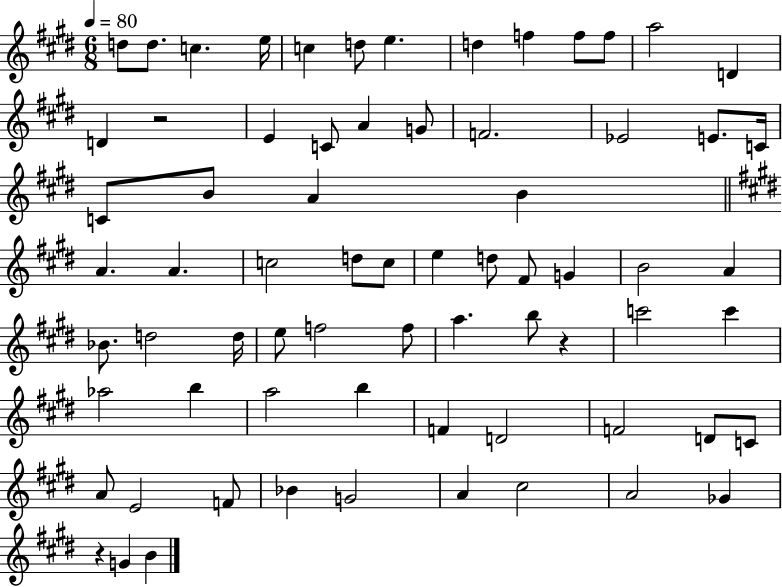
X:1
T:
M:6/8
L:1/8
Q:1/4=80
K:E
=d =d3/2 =c3 e/2 | =c2 =d e3 | =d2 =f2 =f =f | a4 =D2 |
=D2 z4 | E2 =C A2 =G | =F6 | _E4 =E3/2 =C/2 |
=C B A2 B2 ||
K:E
A3 A3 | =c4 =d =c | e2 =d F =G2 | B4 A2 |
_B3/2 =d4 =d/2 | e =f4 =f | a3 b z2 | =c'4 =c'2 |
_a4 b2 | a4 b2 | =F2 =D4 | =F4 =D =C |
A E4 =F | _B2 =G4 | A2 c4 | A4 _G2 |
z2 =G2 B2 |]